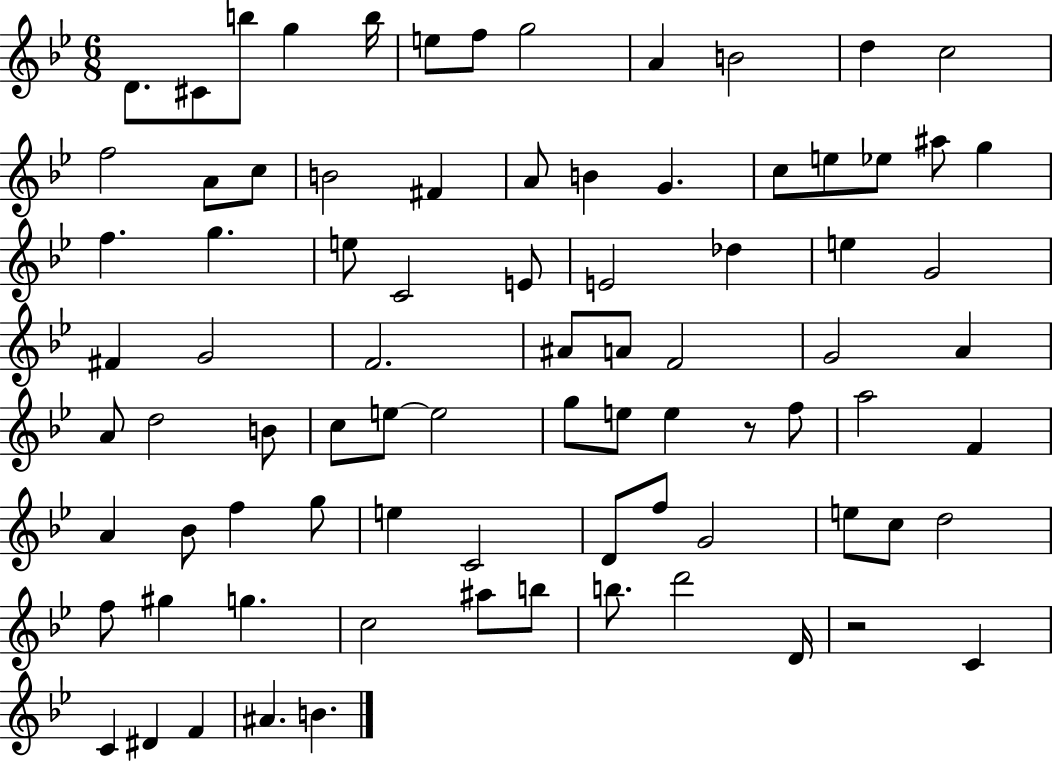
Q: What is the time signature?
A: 6/8